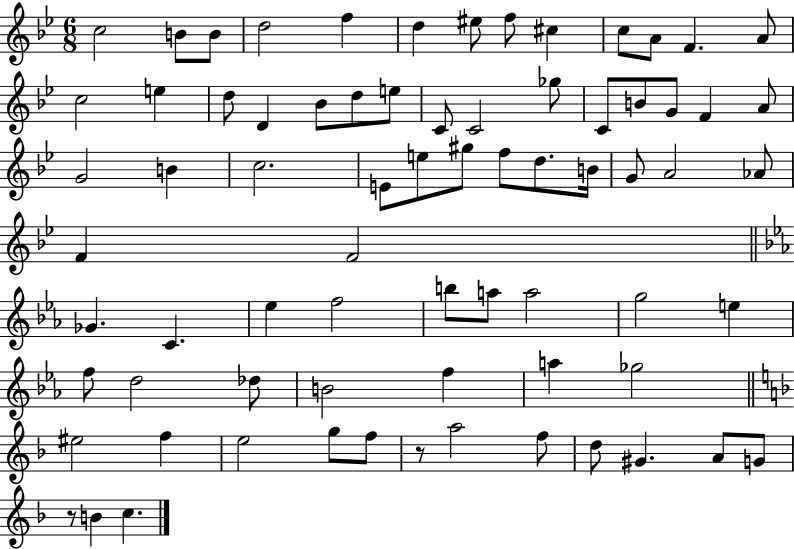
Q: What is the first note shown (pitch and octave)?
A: C5